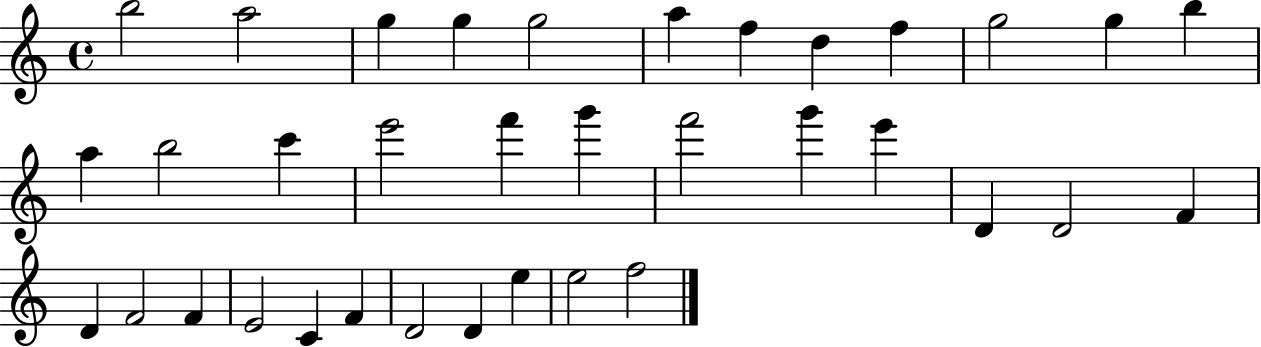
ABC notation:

X:1
T:
M:C
L:1/8
K:C
b4 a4 | g2 g2 g4 | a2 f2 d2 f2 | g4 g2 b2 |
a2 b4 c'2 | e'4 f'2 g'2 | f'4 g'2 e'2 | D2 D4 F2 |
D2 F4 F2 | E4 C2 F2 | D4 D2 e2 | e4 f4 |]